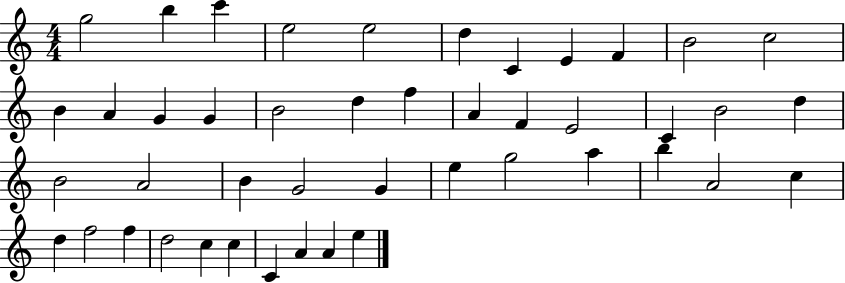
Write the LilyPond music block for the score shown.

{
  \clef treble
  \numericTimeSignature
  \time 4/4
  \key c \major
  g''2 b''4 c'''4 | e''2 e''2 | d''4 c'4 e'4 f'4 | b'2 c''2 | \break b'4 a'4 g'4 g'4 | b'2 d''4 f''4 | a'4 f'4 e'2 | c'4 b'2 d''4 | \break b'2 a'2 | b'4 g'2 g'4 | e''4 g''2 a''4 | b''4 a'2 c''4 | \break d''4 f''2 f''4 | d''2 c''4 c''4 | c'4 a'4 a'4 e''4 | \bar "|."
}